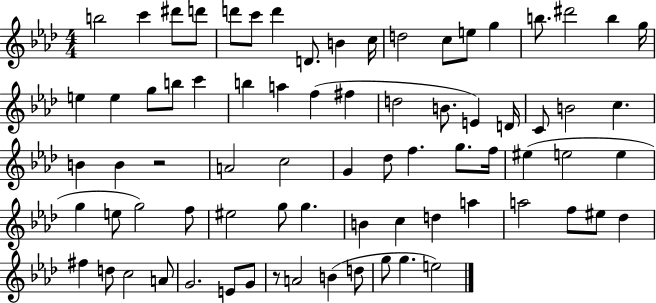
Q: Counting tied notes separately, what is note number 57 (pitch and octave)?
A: A5